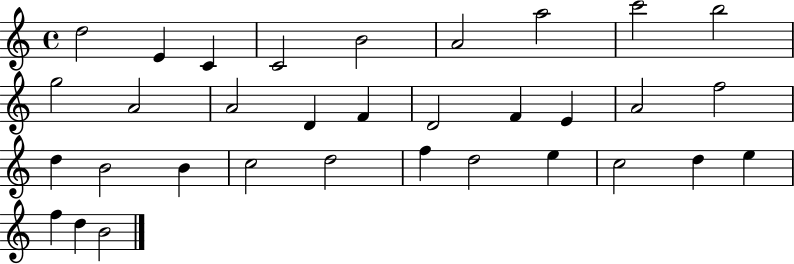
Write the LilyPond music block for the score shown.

{
  \clef treble
  \time 4/4
  \defaultTimeSignature
  \key c \major
  d''2 e'4 c'4 | c'2 b'2 | a'2 a''2 | c'''2 b''2 | \break g''2 a'2 | a'2 d'4 f'4 | d'2 f'4 e'4 | a'2 f''2 | \break d''4 b'2 b'4 | c''2 d''2 | f''4 d''2 e''4 | c''2 d''4 e''4 | \break f''4 d''4 b'2 | \bar "|."
}